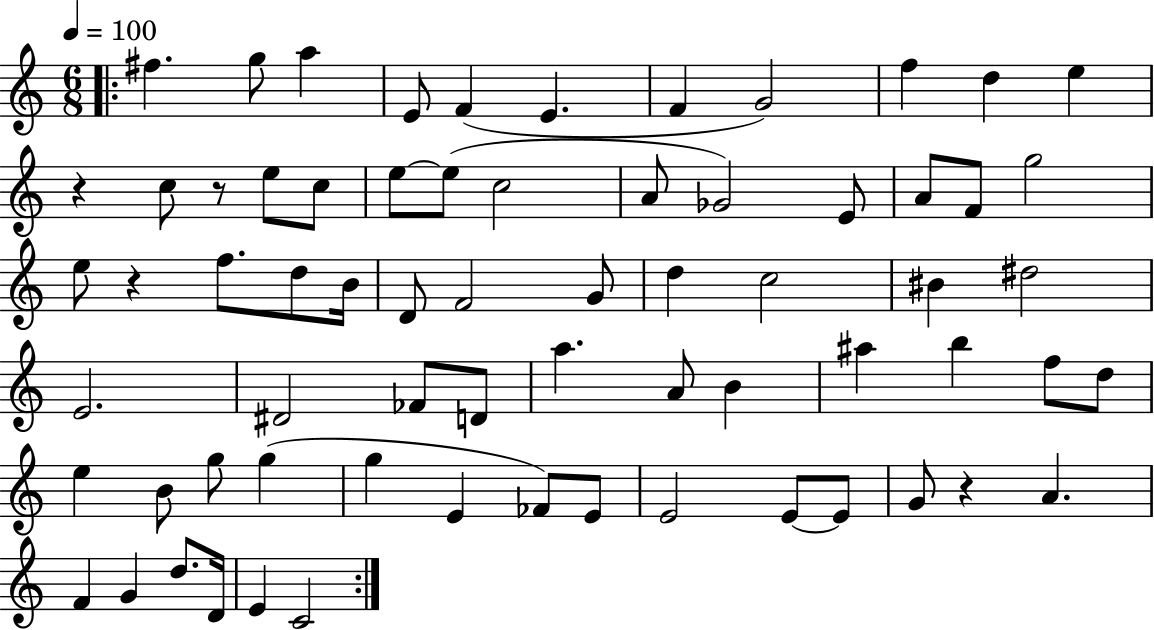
F#5/q. G5/e A5/q E4/e F4/q E4/q. F4/q G4/h F5/q D5/q E5/q R/q C5/e R/e E5/e C5/e E5/e E5/e C5/h A4/e Gb4/h E4/e A4/e F4/e G5/h E5/e R/q F5/e. D5/e B4/s D4/e F4/h G4/e D5/q C5/h B#4/q D#5/h E4/h. D#4/h Fb4/e D4/e A5/q. A4/e B4/q A#5/q B5/q F5/e D5/e E5/q B4/e G5/e G5/q G5/q E4/q Fb4/e E4/e E4/h E4/e E4/e G4/e R/q A4/q. F4/q G4/q D5/e. D4/s E4/q C4/h